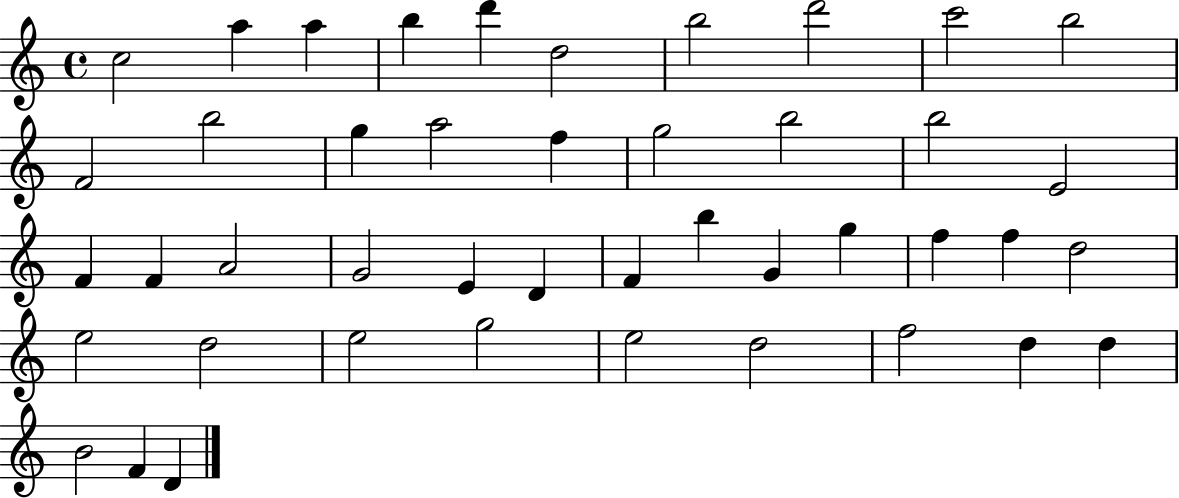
{
  \clef treble
  \time 4/4
  \defaultTimeSignature
  \key c \major
  c''2 a''4 a''4 | b''4 d'''4 d''2 | b''2 d'''2 | c'''2 b''2 | \break f'2 b''2 | g''4 a''2 f''4 | g''2 b''2 | b''2 e'2 | \break f'4 f'4 a'2 | g'2 e'4 d'4 | f'4 b''4 g'4 g''4 | f''4 f''4 d''2 | \break e''2 d''2 | e''2 g''2 | e''2 d''2 | f''2 d''4 d''4 | \break b'2 f'4 d'4 | \bar "|."
}